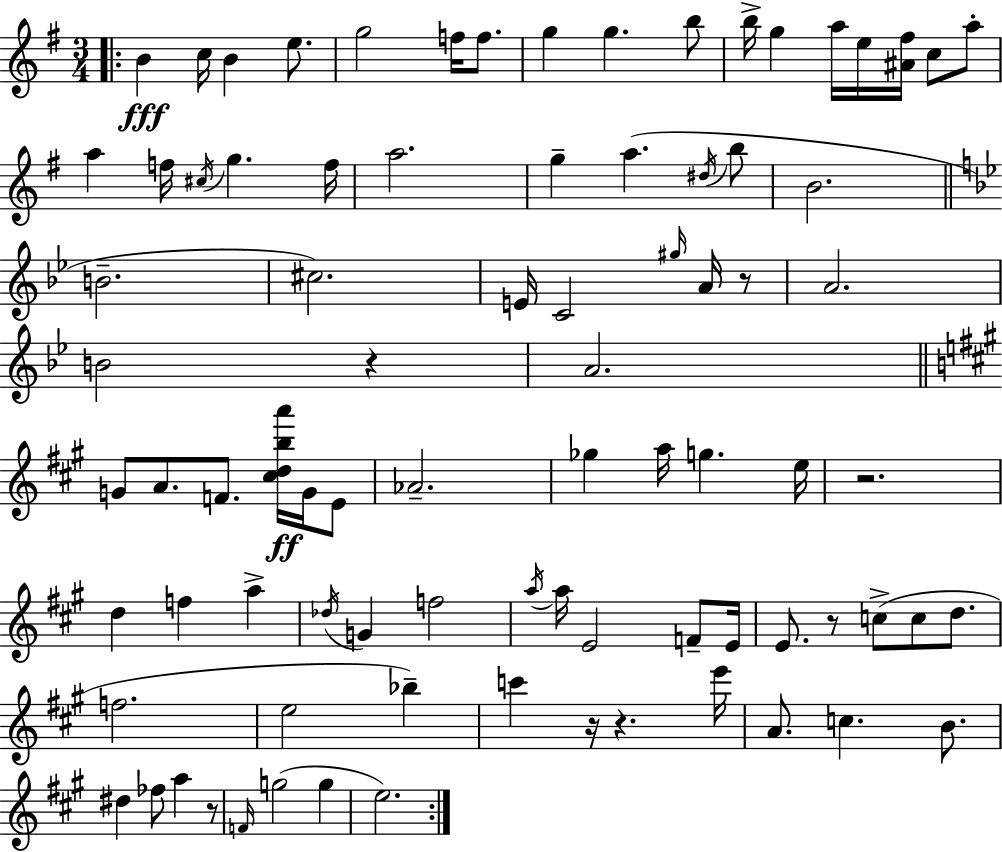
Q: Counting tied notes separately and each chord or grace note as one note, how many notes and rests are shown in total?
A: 85